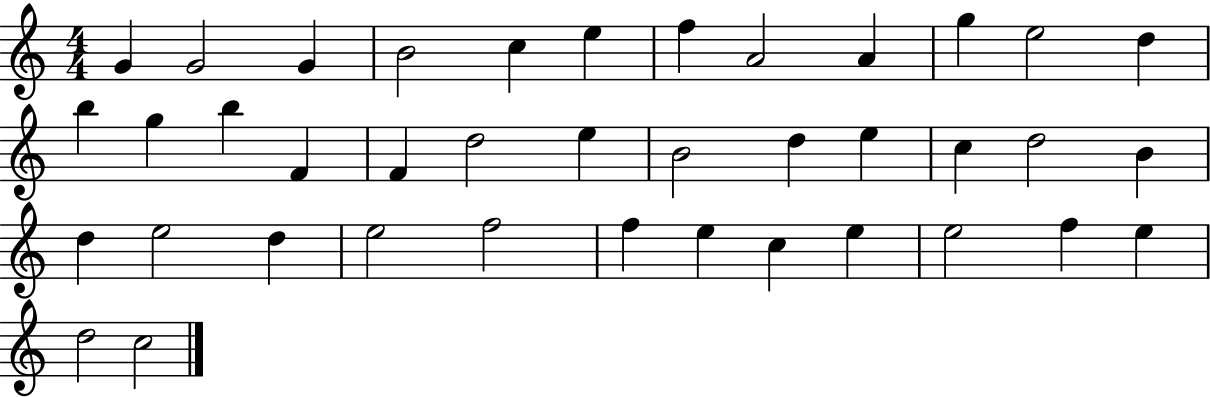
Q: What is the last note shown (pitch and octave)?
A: C5